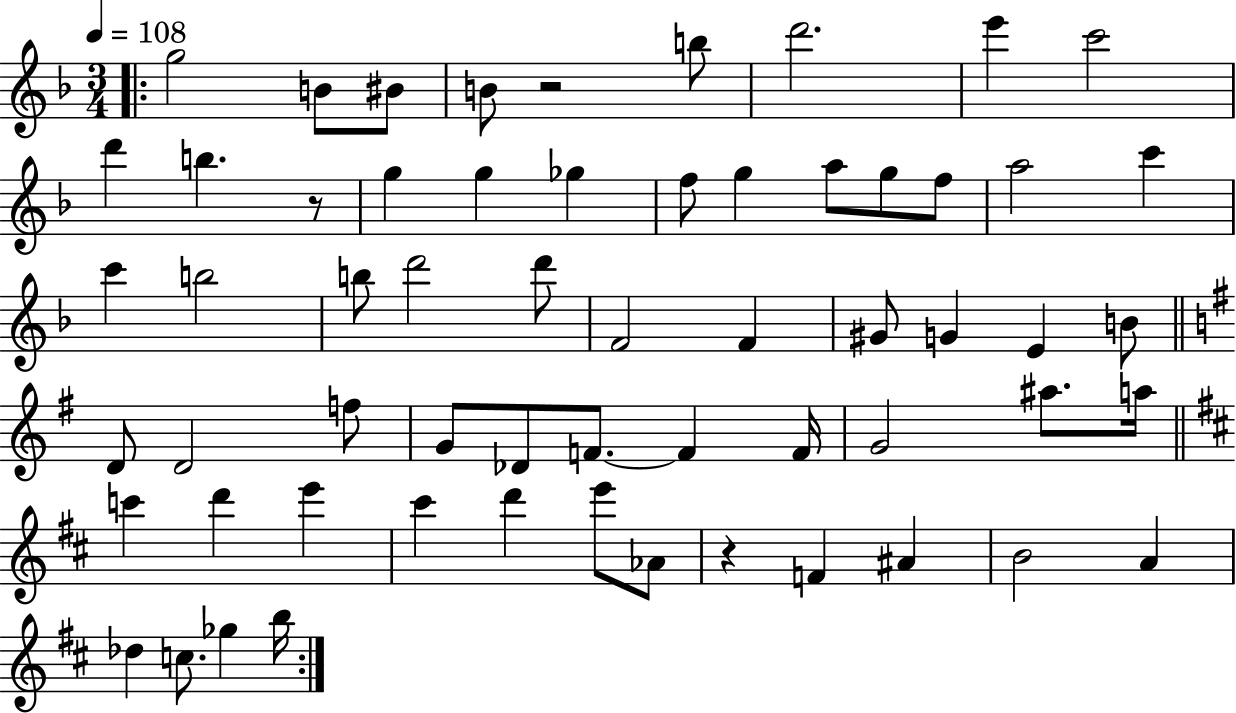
X:1
T:
M:3/4
L:1/8
Q:1/4=108
K:F
|: g4 =B ^B | =B z4 =b | d'6 | e'2 c'4 |
d'2 =b3 z | g2 g2 _g2 | f g2 a g f | a4 c'2 |
c'2 =b4 | =b d'4 d' | F4 F2 | ^G =G2 E2 =B ||
K:Em
D D4 =f | G _D =F3/2- =F2 =F/2 | G4 ^a3/2 =a/2 ||
K:Bm
=c'2 d'2 e'2 | c'2 d'2 e' _A | z2 =F2 ^A2 | B4 A2 |
_d2 =c3/2 _g2 b/2 :|